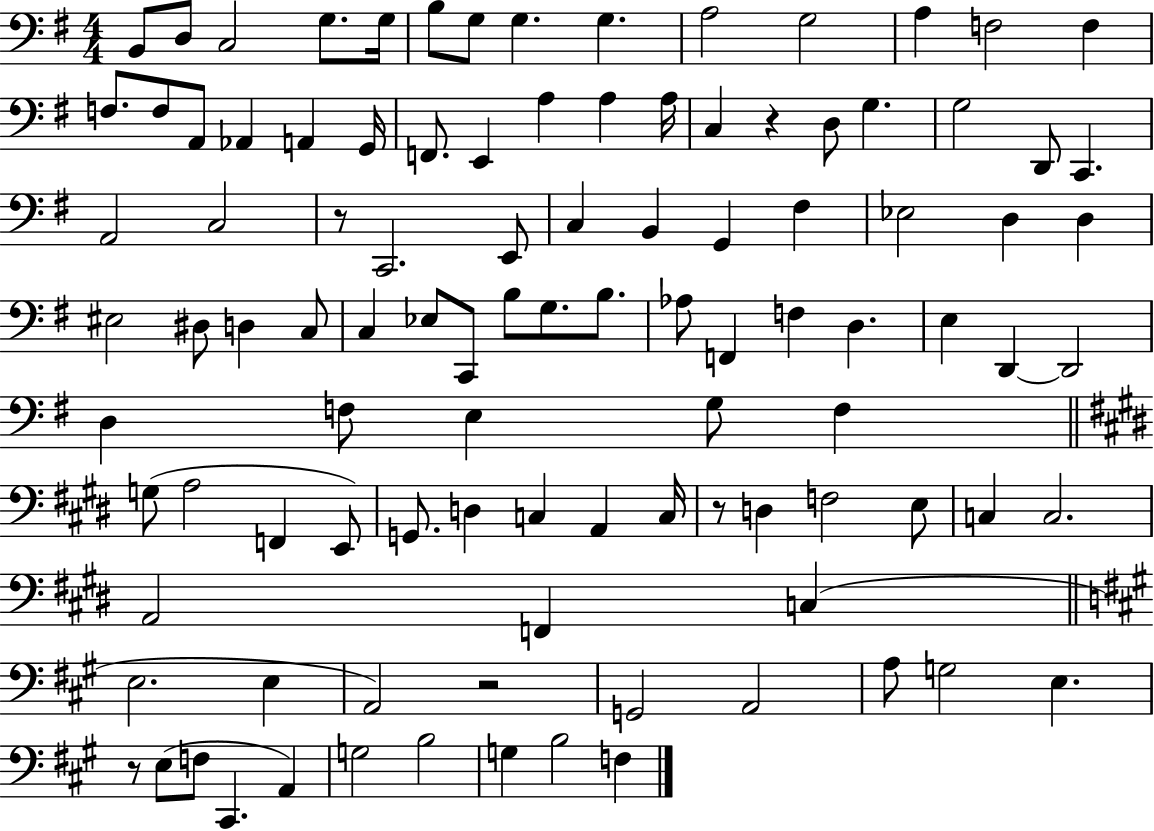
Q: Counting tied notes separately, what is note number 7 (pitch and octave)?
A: G3